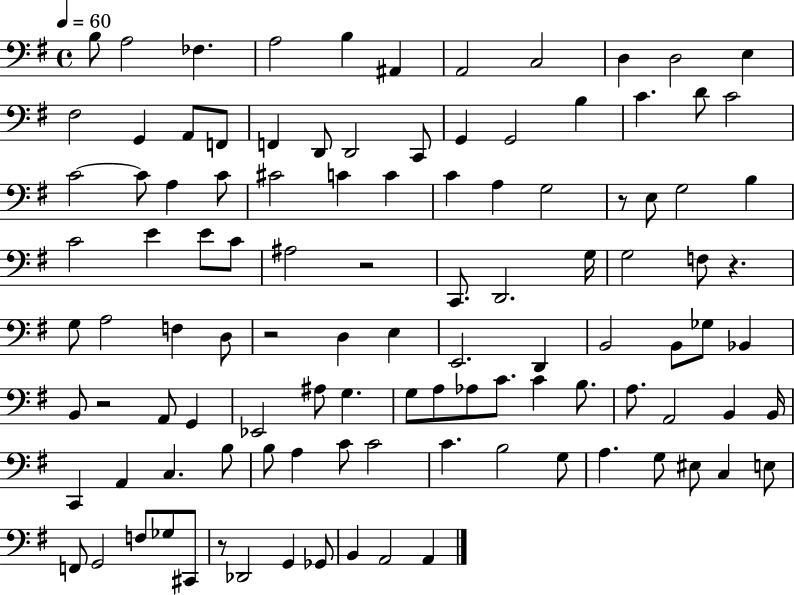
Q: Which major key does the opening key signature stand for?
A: G major